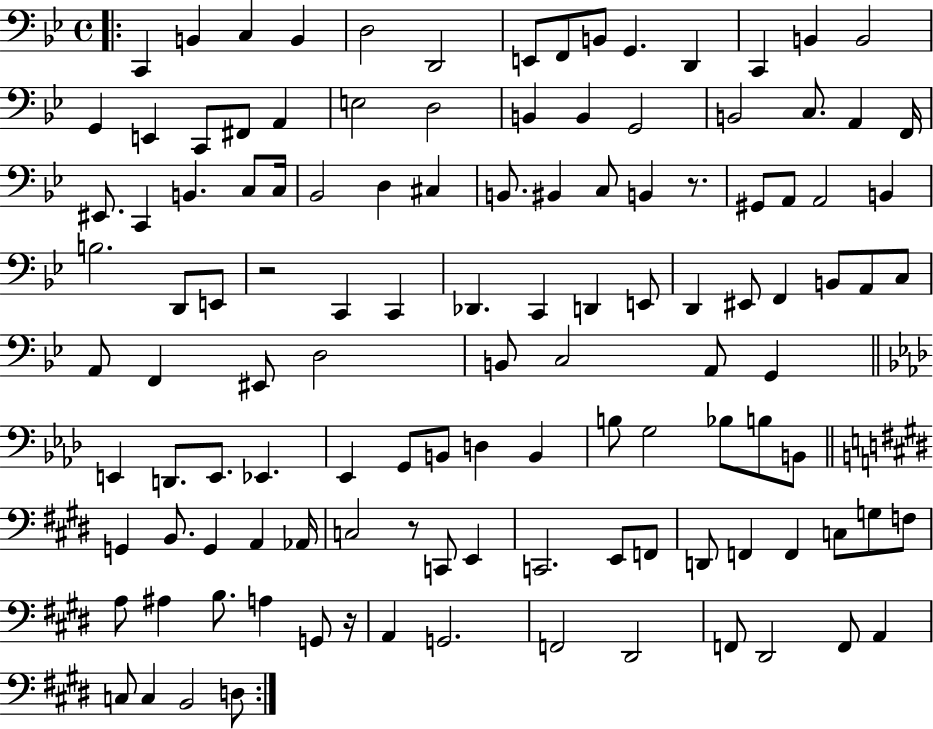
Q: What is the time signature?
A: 4/4